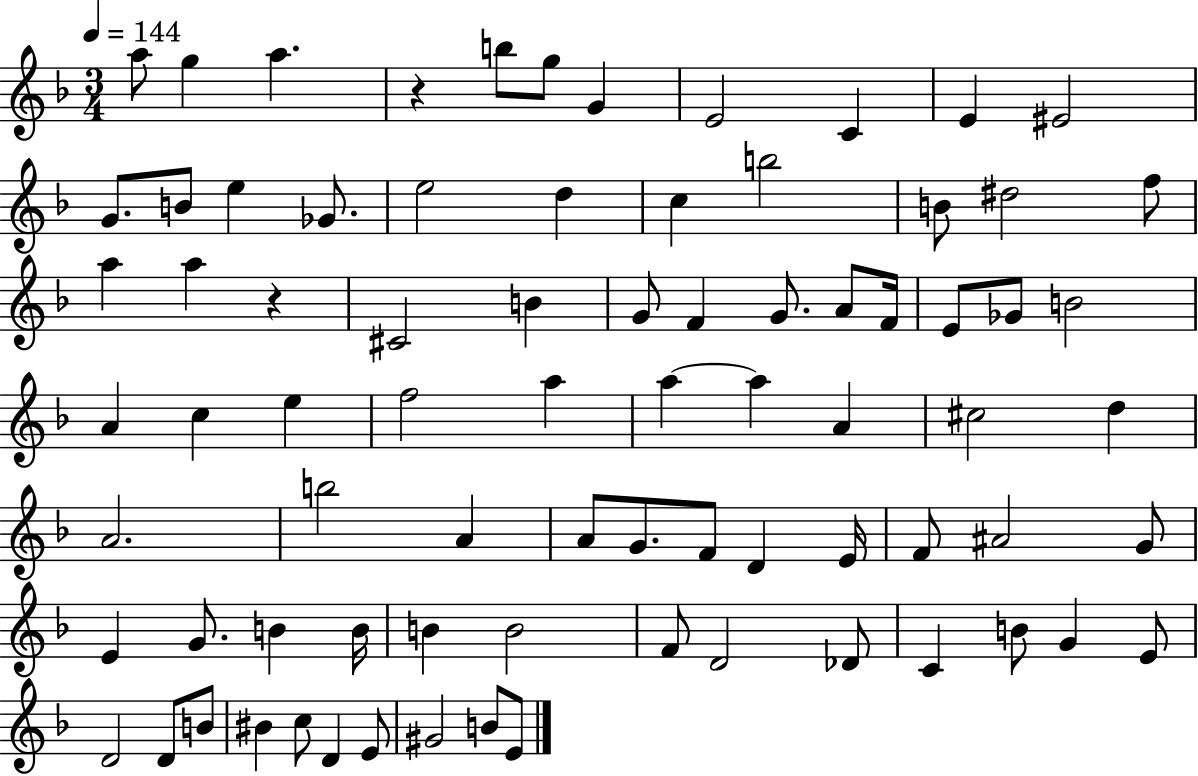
X:1
T:
M:3/4
L:1/8
Q:1/4=144
K:F
a g2 a3 | z2 =b g G2 | E4 C2 | E2 ^E4 |
G3/2 =B e2 _G3/2 | e4 d2 | c2 =b4 | =B ^d4 f |
a2 a2 z2 | ^C4 =B2 | G F2 G3/2 A F/2 | E _G =B4 |
A2 c2 e2 | f4 a2 | a2- a2 A2 | ^c4 d2 |
A6 | =b4 A2 | A G3/2 F D2 E/2 | F ^A4 G |
E2 G3/2 =B2 =B/2 | =B2 =B4 | F D4 _D | C2 =B G2 E |
D4 D =B | ^B2 c D2 E | ^G4 =B E |]